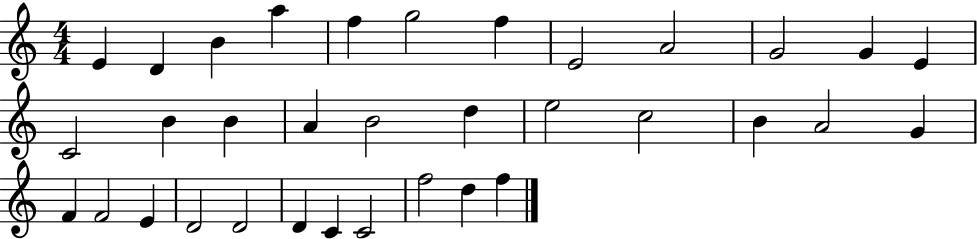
E4/q D4/q B4/q A5/q F5/q G5/h F5/q E4/h A4/h G4/h G4/q E4/q C4/h B4/q B4/q A4/q B4/h D5/q E5/h C5/h B4/q A4/h G4/q F4/q F4/h E4/q D4/h D4/h D4/q C4/q C4/h F5/h D5/q F5/q